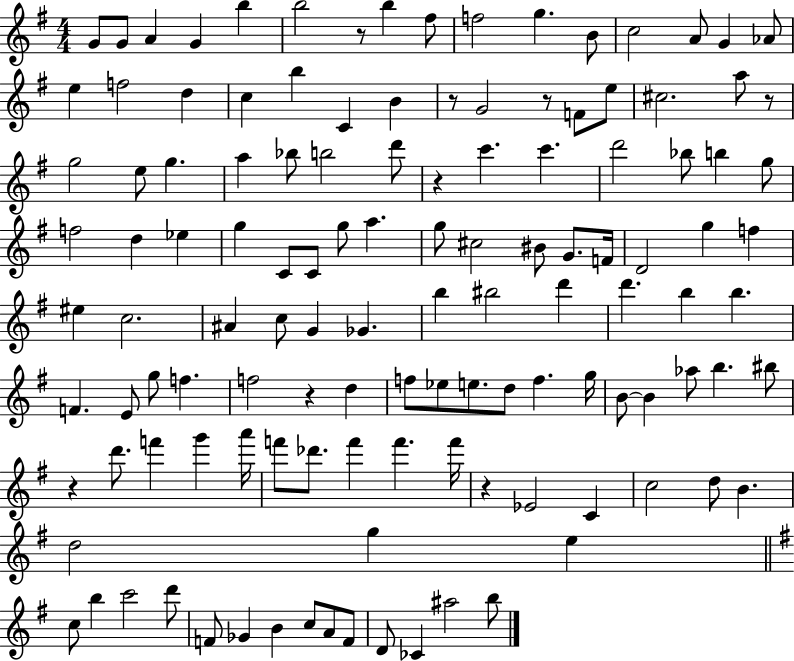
X:1
T:
M:4/4
L:1/8
K:G
G G A2 G2 b2 | b4 z b2 f | =f4 g3 B | c4 A G2 _A |
e2 =f4 d2 | c2 b2 C2 B2 | z G4 z =F e | ^c6 a z |
g4 e g3 | a2 _b =b4 d' | z2 c'3 c'3 | d'4 _b =b2 g |
=f4 d2 _e2 | g2 C C g a3 | g ^c4 ^B G3/2 =F/2 | D4 g2 =f2 |
^e2 c6 | ^A2 c G2 _G3 | b2 ^b4 d'2 | d'3 b2 b3 |
=F3 E g =f3 | =f4 z2 d2 | =f _e =e3/2 d =f3 g/2 | B- B2 _a b3 ^b |
z2 d'3/2 =f'2 g'2 a'/2 | =f' _d'3/2 =f'2 =f'3 =f'/2 | z2 _E4 C2 | c4 d B3 |
d4 g2 e2 ||
K:G
c b2 c'4 d' | =F _G2 B2 c A =F | D _C2 ^a4 b |]